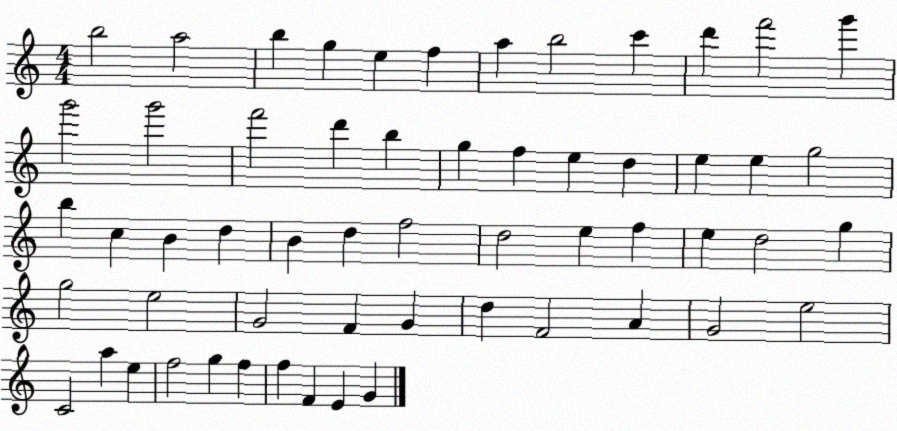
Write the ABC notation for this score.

X:1
T:
M:4/4
L:1/8
K:C
b4 a4 | b2 g2 e2 f2 | a2 b4 c'2 | d'2 f'4 g'2 |
g'4 g'4 | f'4 d'2 b2 | g2 f2 e2 d2 | e2 e2 g4 |
b2 c2 B2 d2 | B2 d2 f4 | d4 e2 f2 | e2 d4 g2 |
g4 e4 | G4 F2 G2 | d2 F4 A2 | G4 e4 |
C4 a2 e2 | f4 g2 f2 | f2 F2 E2 G2 |]